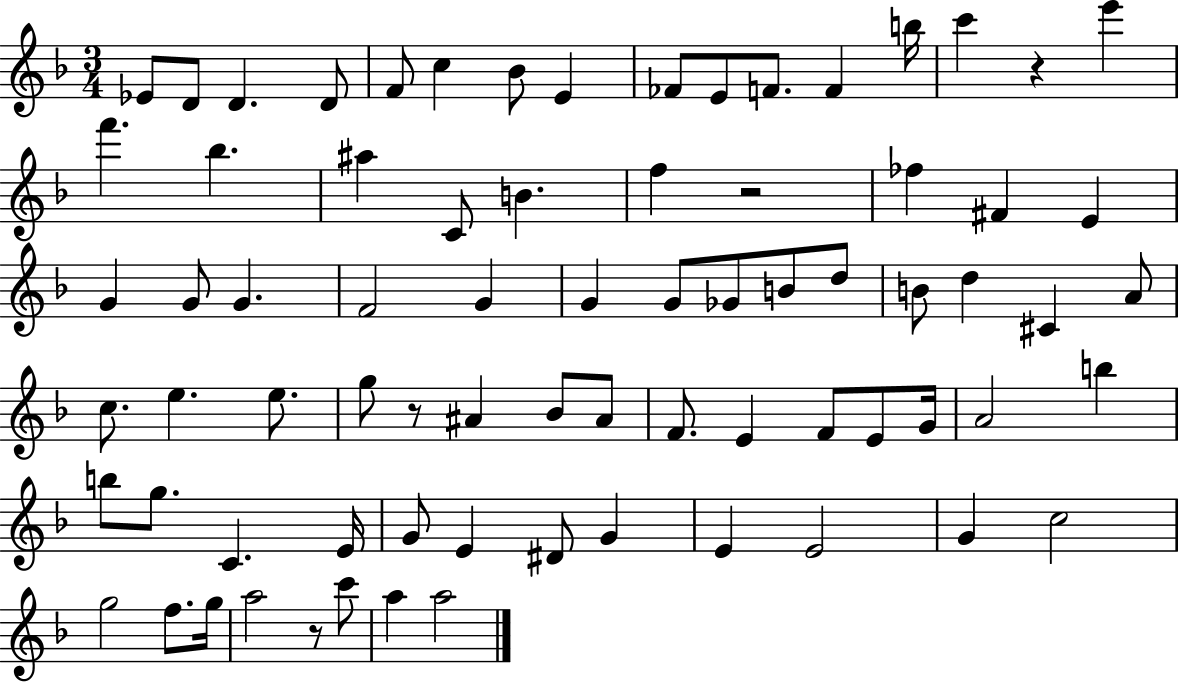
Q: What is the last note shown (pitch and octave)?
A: A5